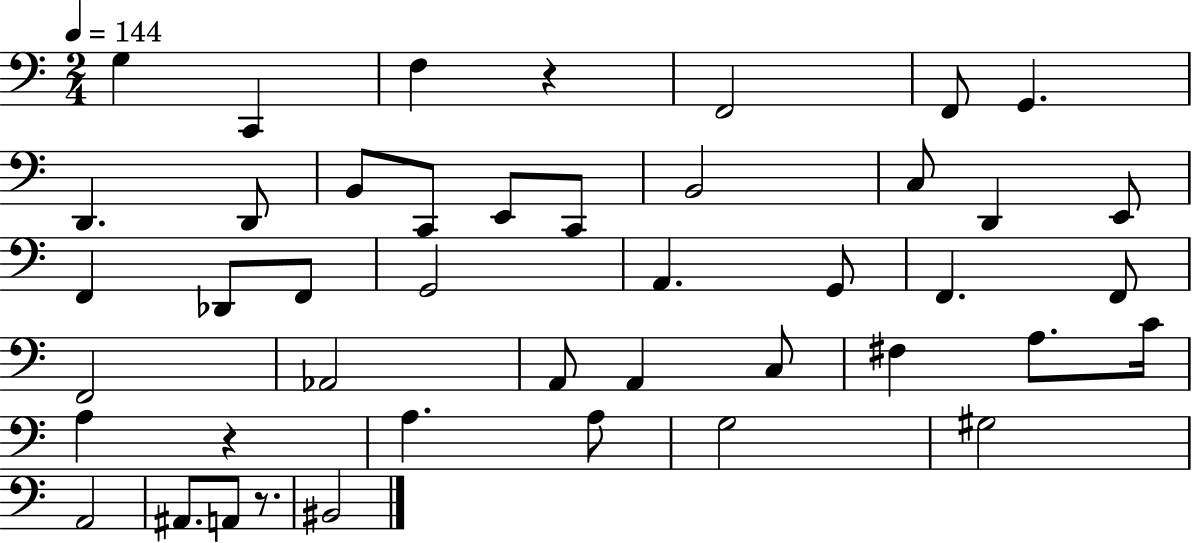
{
  \clef bass
  \numericTimeSignature
  \time 2/4
  \key c \major
  \tempo 4 = 144
  g4 c,4 | f4 r4 | f,2 | f,8 g,4. | \break d,4. d,8 | b,8 c,8 e,8 c,8 | b,2 | c8 d,4 e,8 | \break f,4 des,8 f,8 | g,2 | a,4. g,8 | f,4. f,8 | \break f,2 | aes,2 | a,8 a,4 c8 | fis4 a8. c'16 | \break a4 r4 | a4. a8 | g2 | gis2 | \break a,2 | ais,8. a,8 r8. | bis,2 | \bar "|."
}